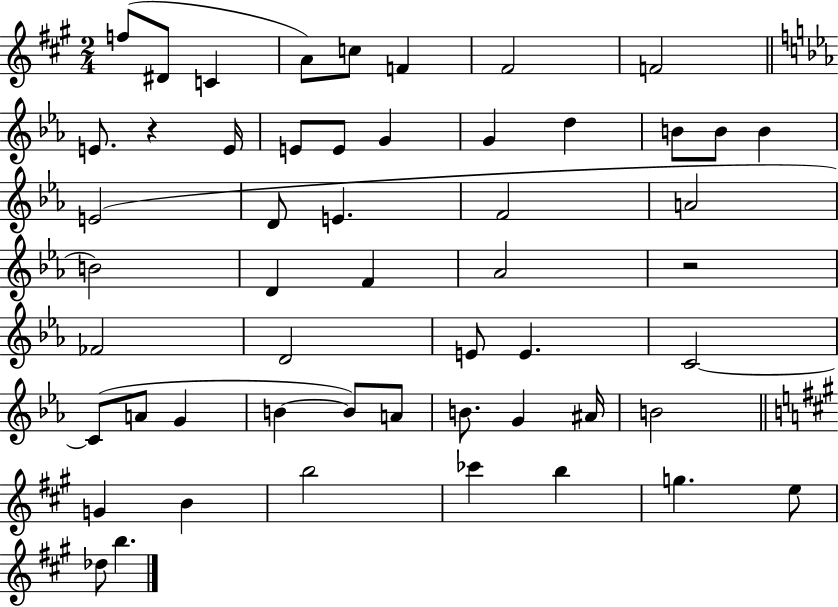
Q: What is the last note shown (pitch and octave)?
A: B5